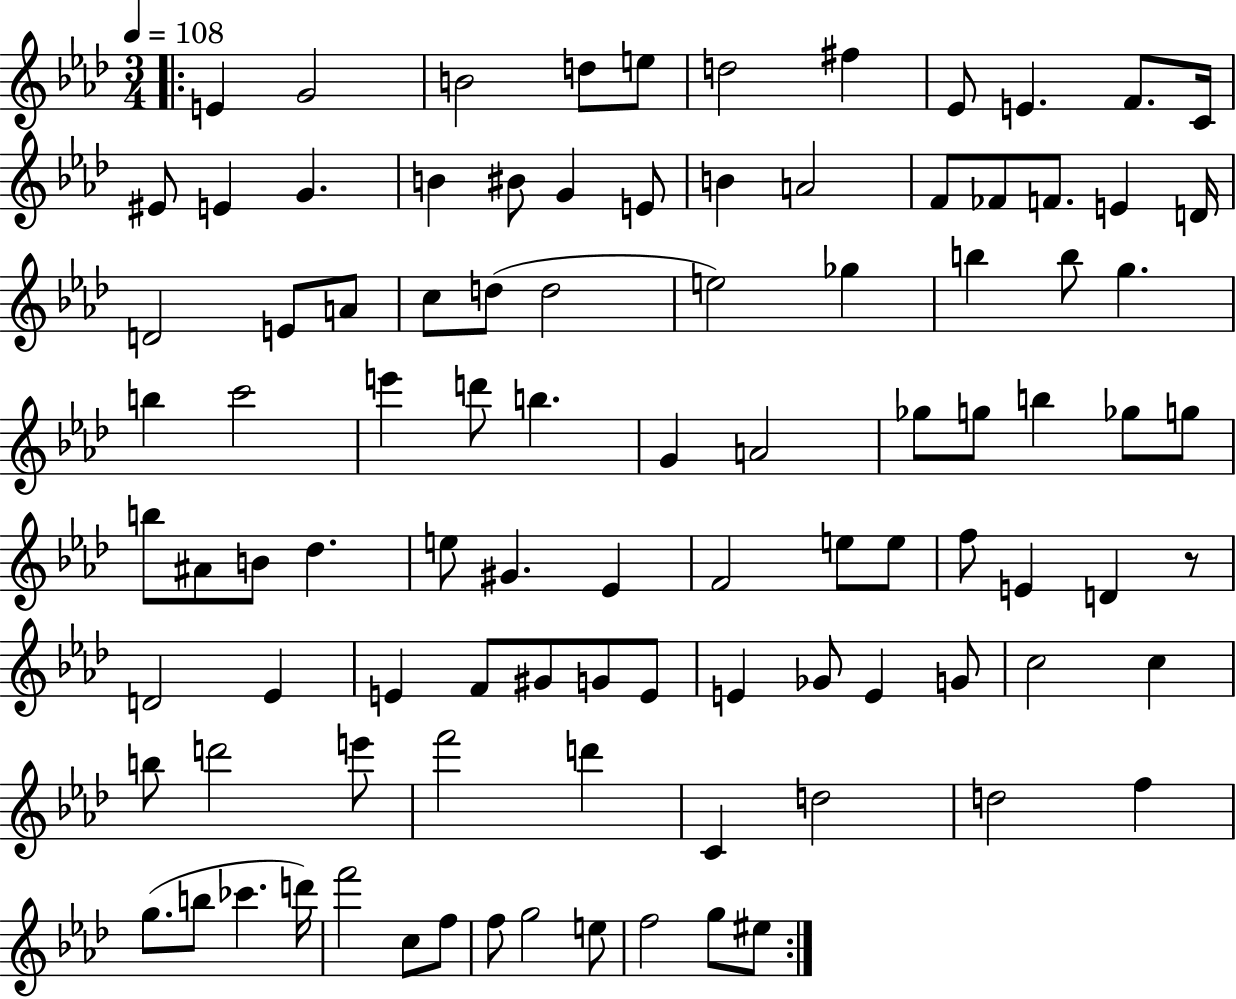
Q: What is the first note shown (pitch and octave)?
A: E4